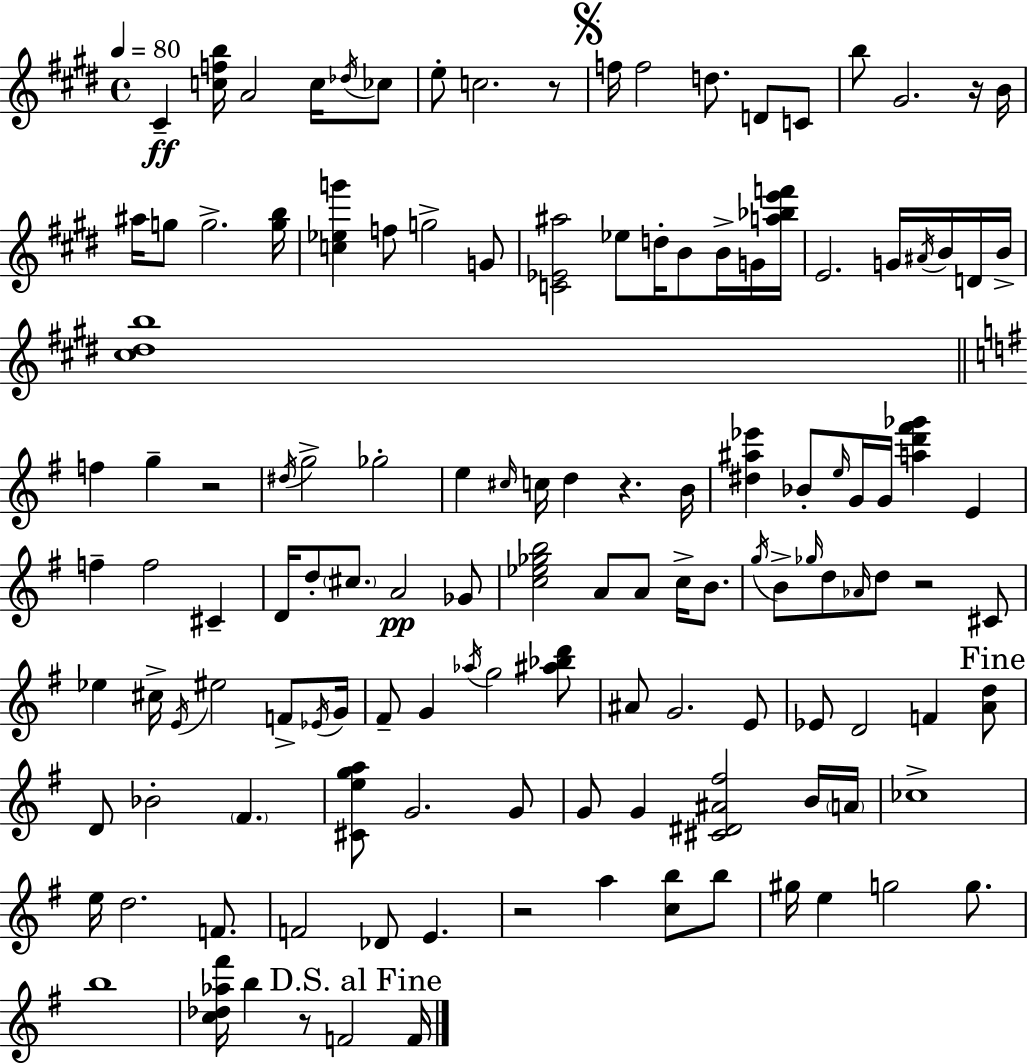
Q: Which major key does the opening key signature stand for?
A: E major